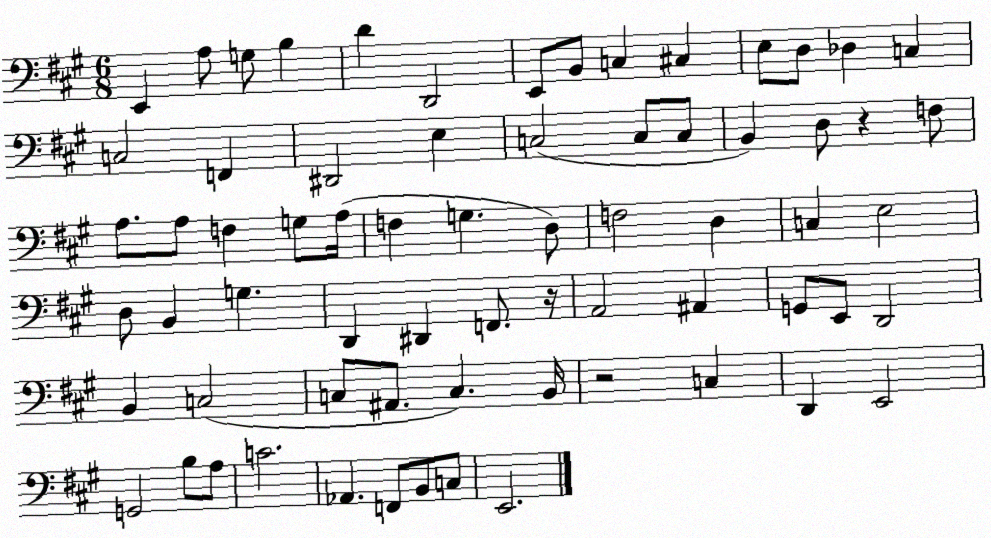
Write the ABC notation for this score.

X:1
T:
M:6/8
L:1/8
K:A clef=bass
E,,2 A, =G, B,2 | D2 D,,4 | E,, B,, =C,2 ^C,2 | E, D, _D,2 =C,2 |
=C,4 =F,,2 | ^D,,4 E,2 | (=C,4 =C, =C, | B,,2) D, z2 =F, |
A,3/2 A, =F,2 =G, (A,/2 | =F,2 =G,3 D,) | =F,4 D,2 | =C,2 E,4 |
D, B,,2 =G,3 | D,,2 ^D,,2 =F,,3/2 z/2 | A,,4 ^A,,2 | =G,, E,, D,,4 |
B,,2 (=C,4 | =C, ^A,,3/2 =C,3) B,,/2 | z4 =C,2 | D,,2 E,,4 |
=G,,4 B, A, | =C6 | _A,,3 =F,, B,, =C, | E,,6 |]